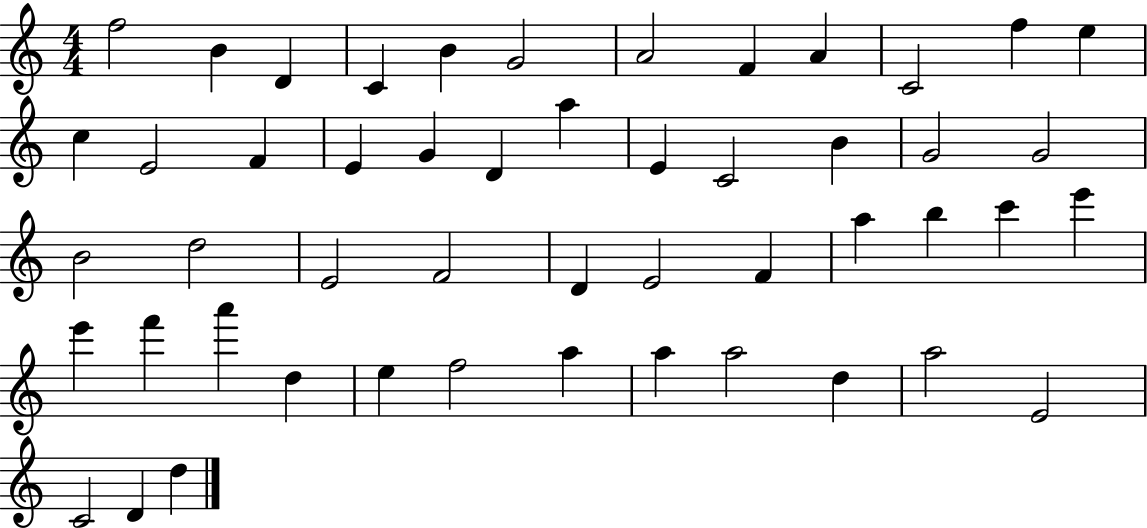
{
  \clef treble
  \numericTimeSignature
  \time 4/4
  \key c \major
  f''2 b'4 d'4 | c'4 b'4 g'2 | a'2 f'4 a'4 | c'2 f''4 e''4 | \break c''4 e'2 f'4 | e'4 g'4 d'4 a''4 | e'4 c'2 b'4 | g'2 g'2 | \break b'2 d''2 | e'2 f'2 | d'4 e'2 f'4 | a''4 b''4 c'''4 e'''4 | \break e'''4 f'''4 a'''4 d''4 | e''4 f''2 a''4 | a''4 a''2 d''4 | a''2 e'2 | \break c'2 d'4 d''4 | \bar "|."
}